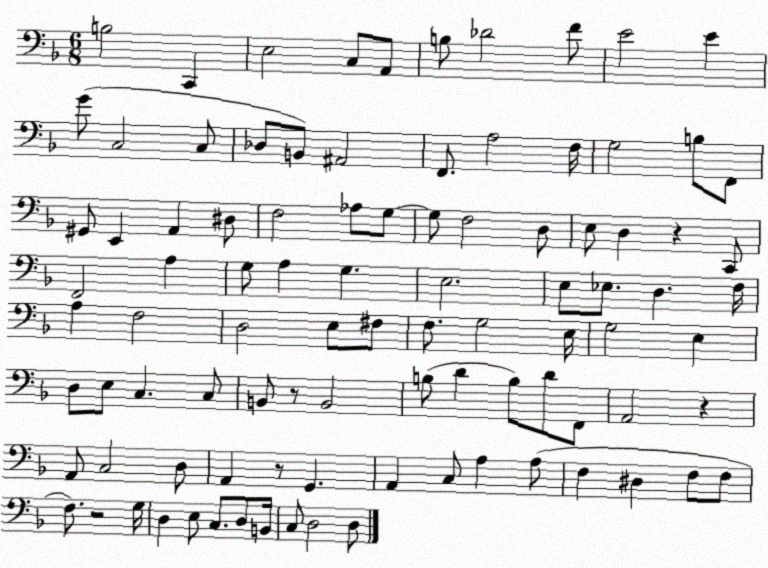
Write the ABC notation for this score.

X:1
T:
M:6/8
L:1/8
K:F clef=bass
=B,4 C,,2 | E,4 C, A,, | =B, _D4 F | E4 E2 |
(G C,4 C, | _D, =B,,) ^A,,4 | F,,3/2 A,4 F,/2 | G,4 =B, F,, |
^G,, E,,2 A,,2 ^D, | F,4 _A, G,- | G, F,4 D, | E, D,2 z2 C,, |
F,,4 A,2 | G, A,2 G,3 | E,6 | E, _E,3/2 D,3 F,/2 |
A,2 F,4 | D,4 E, ^F, | F,3/2 G,4 E,/2 | G,4 E,2 |
D, E, C,3 C, | =B,, z =B,,4 | (=B, D2 =B,) D F,, | A,,4 z2 |
A,, C,4 D, | A,,2 z G,,3 | A,,2 C, A,2 (A, | F,2 ^D,2 F, F, |
F,3/2) z4 G,/2 | D,2 E, C,3/2 D, =B,,/2 | C, D,4 D, |]